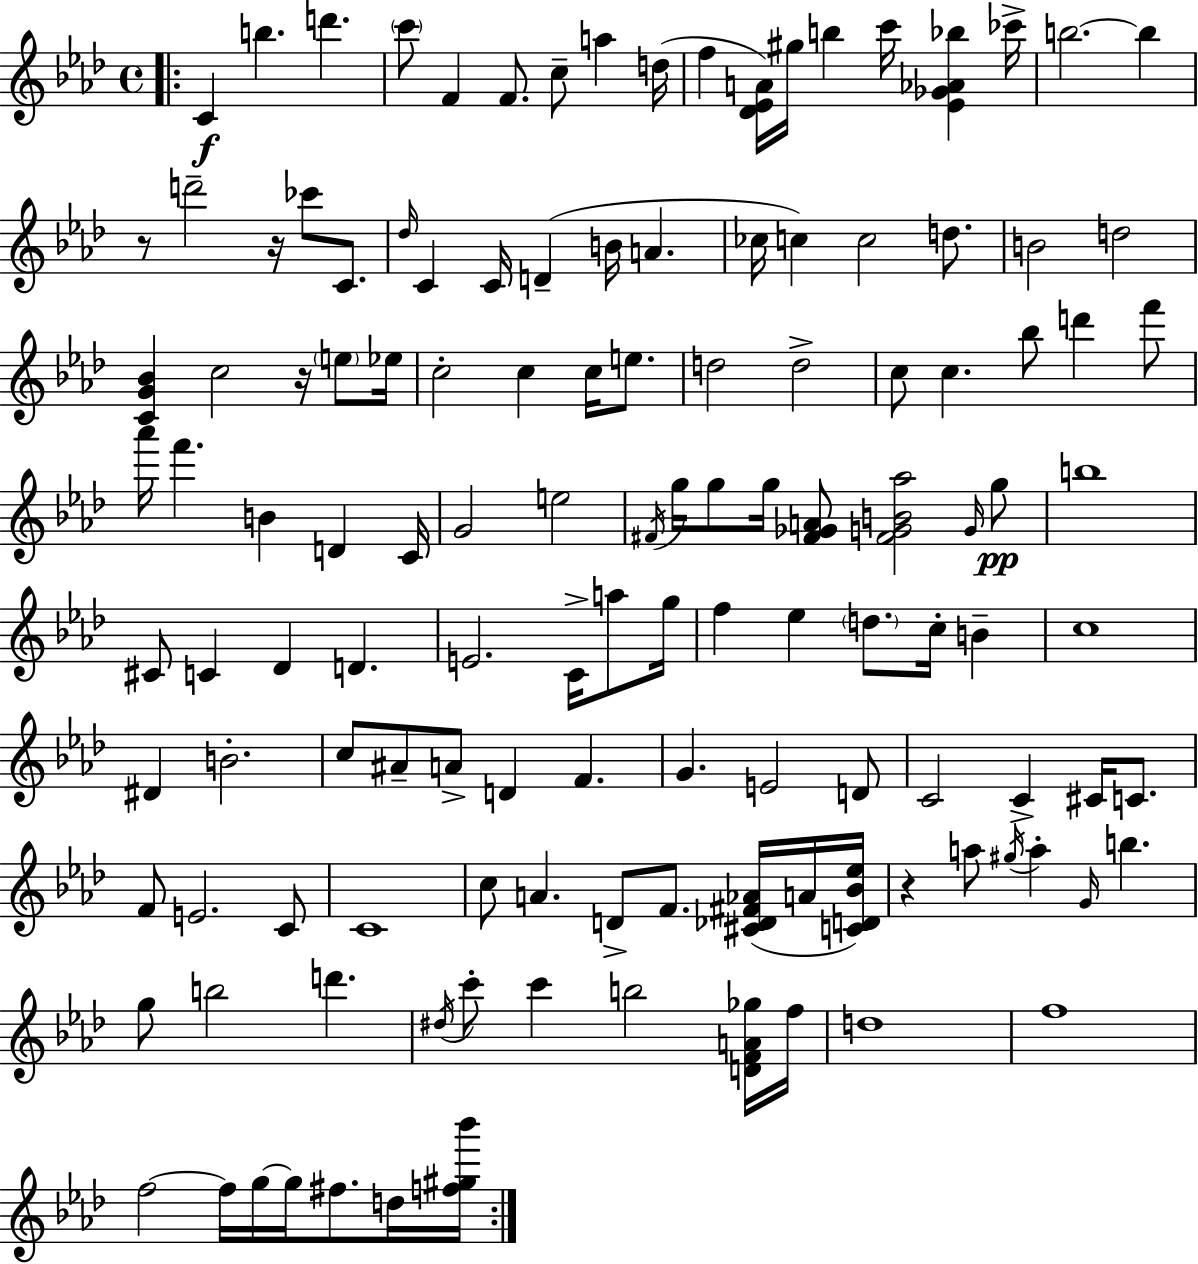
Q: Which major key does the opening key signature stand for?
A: Ab major